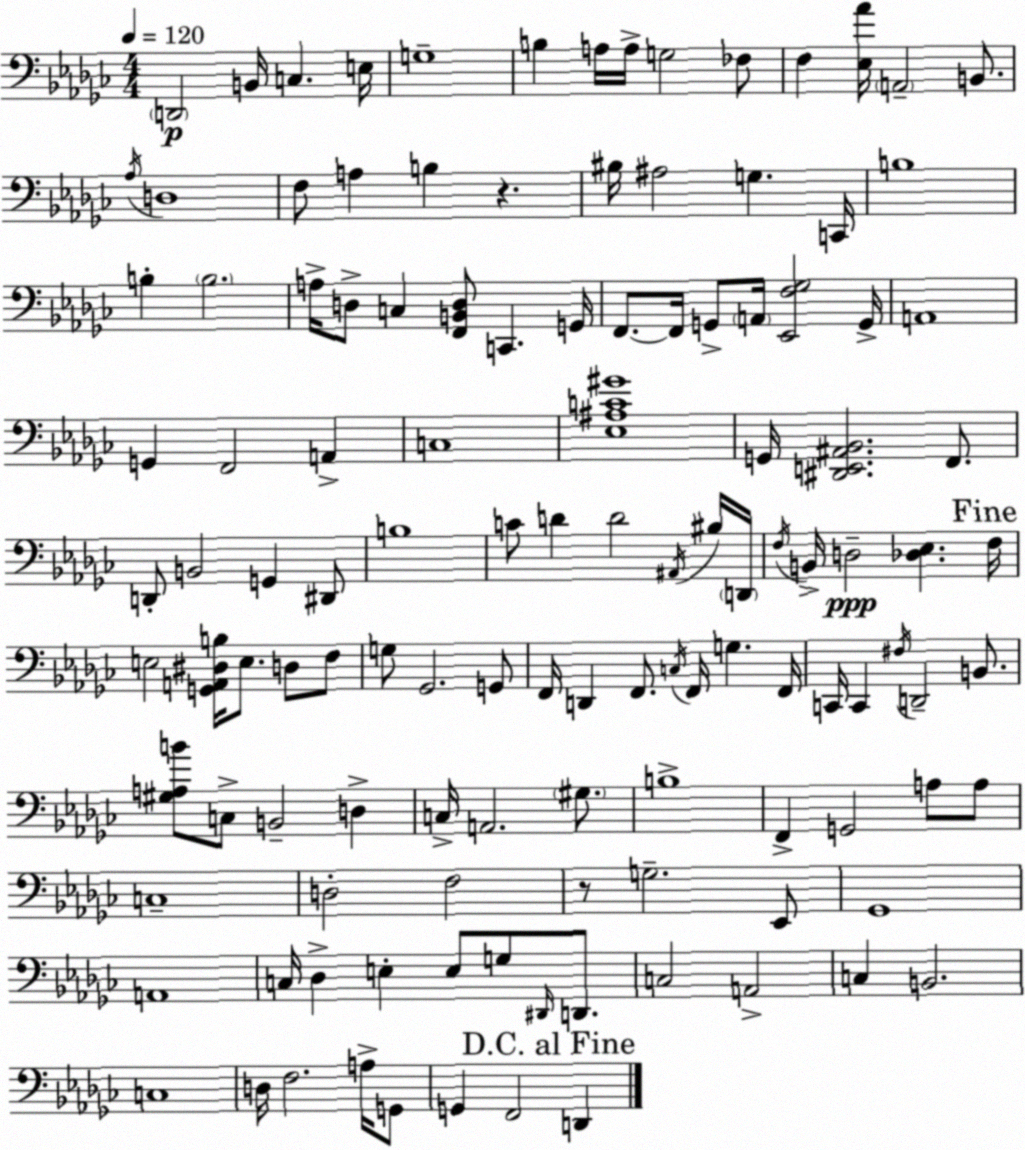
X:1
T:
M:4/4
L:1/8
Q:1/4=120
K:Ebm clef=bass
!p!=D,,4 =B,,/2 =C,3 =E,/2 | !tenuto!=G,8 | =B,2 =A,/2 !accent!=A,/2 =G,4 _F, | F,2 [E,A]/2 !tenuto!=A,,4 =B,,3/2 |
{/A,/2} =D,8 | F, =A,2 =B,2 z3 | ^B,/2 ^A,4 =G,3 =C,,/2 | =B,8 |
.=B,2 =B,6 | !accent!=A,/2 !accent!=D, =C,2 [F,,=B,,=D,] =C,,3 =G,,/2 | F,,3/2- F,,/2 !accent!=G,, =A,,/2 [E,,F,_G,]4 !accent!=G,,/2 | =A,,8 |
=G,,2 F,,4 !accent!=A,,2 | =C,8 | [E,^A,=C^G]8 | =G,,/2 [^D,,=E,,^A,,B,,]6 F,,3/2 |
.=D,, =B,,4 =G,,2 ^D,, | =B,8 | =C =D2 =D4 {/^A,,/2} ^B,/2 =D,,/2 | {/F,/2} !accent!=B,,/2 !ppp!!tenuto!=D,4 [_D,E,]3 F,/2 "^Fine"|
=E,4 [=G,,=A,,^D,=B,]/2 =E,3/2 =D, F, | =G, _G,,6 =G,, | F,,/2 =D,,2 F,,3/2 {/=C,/2} F,,/2 =G,3 F,,/2 | =C,,/2 =C,,2 {/^F,/2} !tenuto!=D,,4 =B,,3/2 |
[^G,=A,=B] !accent!=C, !tenuto!=B,,4 !accent!=D,2 | !accent!=C,/2 =A,,6 ^G,3/2 | !accent!=B,8 | !accent!F,,2 =G,,4 =A, =A, |
!tenuto!=C,8 | .=D,4 F,4 | z !tenuto!=G,6 E,, | G,,8 |
=A,,8 | =C,/2 !accent!D,2 .=E,2 =E, =G, {^D,,/2} =D,,3/2 | =C,4 !accent!=A,,4 | =C,2 =B,,6 |
=C,8 | =D,/2 F,6 !accent!=A,/2 =G,, | =G,,2 F,,4 =D,,2 "^D.C. al Fine"|]